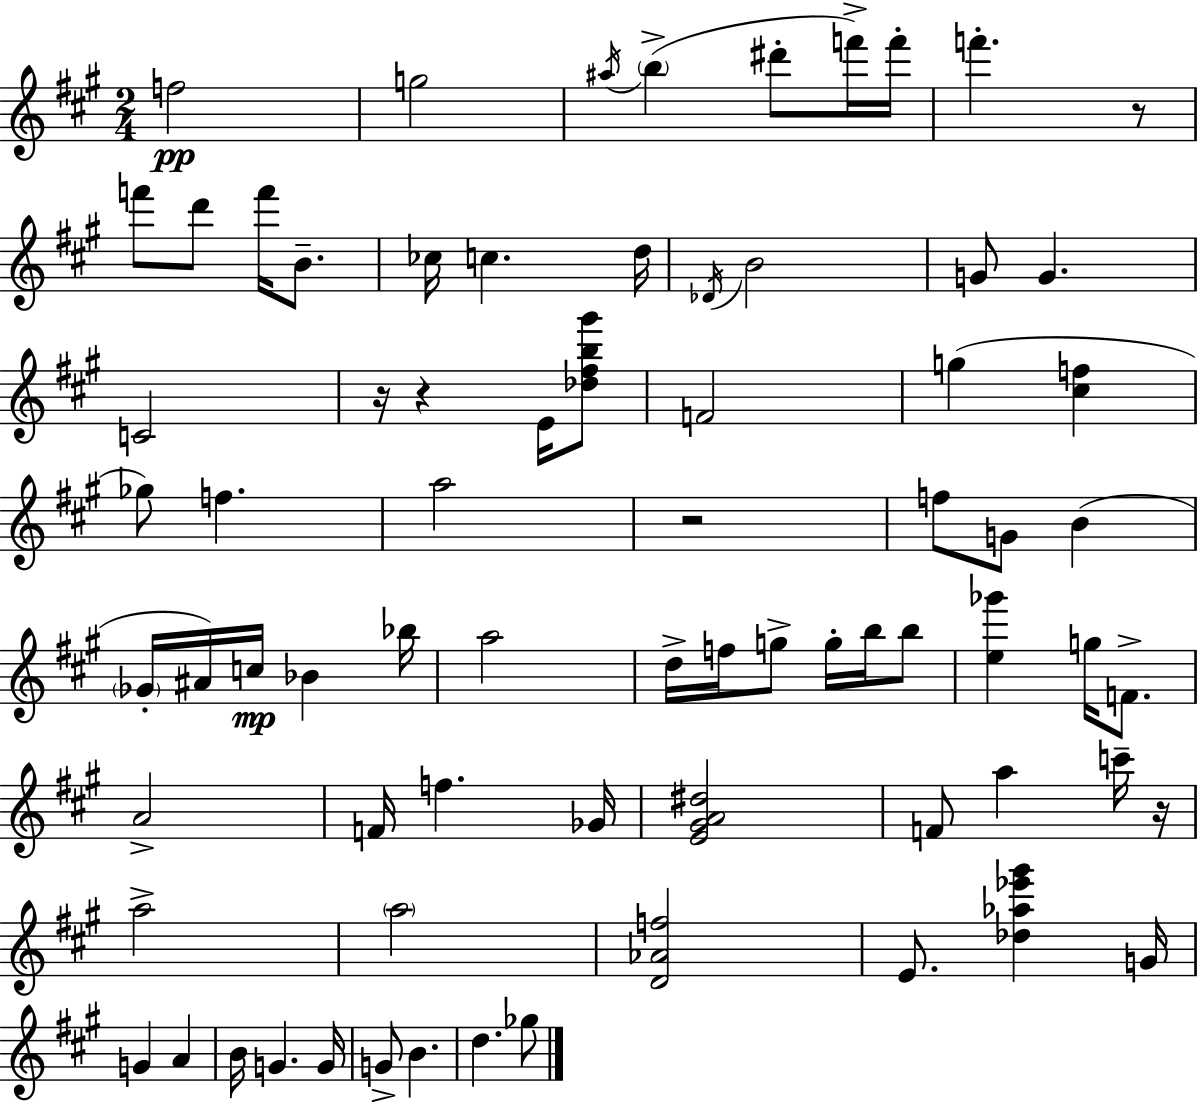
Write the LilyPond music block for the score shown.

{
  \clef treble
  \numericTimeSignature
  \time 2/4
  \key a \major
  f''2\pp | g''2 | \acciaccatura { ais''16 }( \parenthesize b''4-> dis'''8-. f'''16->) f'''16-. | f'''4.-. r8 | \break f'''8 d'''8 f'''16 b'8.-- | ces''16 c''4. d''16 | \acciaccatura { des'16 } b'2 | g'8 g'4. | \break c'2 | r16 r4 e'16 <des'' fis'' b'' gis'''>8 | f'2 | g''4( <cis'' f''>4 | \break ges''8) f''4. | a''2 | r2 | f''8 g'8 b'4( | \break \parenthesize ges'16-. ais'16) c''16\mp bes'4 bes''16 | a''2 | d''16-> f''16 g''8-> g''16-. b''16 b''8 | <e'' ges'''>4 g''16 f'8.-> | \break a'2-> | f'16 f''4. ges'16 | <e' gis' a' dis''>2 | f'8 a''4 c'''16-- r16 | \break a''2-> | \parenthesize a''2 | <d' aes' f''>2 | e'8. <des'' aes'' ees''' gis'''>4 g'16 | \break g'4 a'4 | b'16 g'4. g'16 | g'8-> b'4. | d''4. ges''8 | \break \bar "|."
}